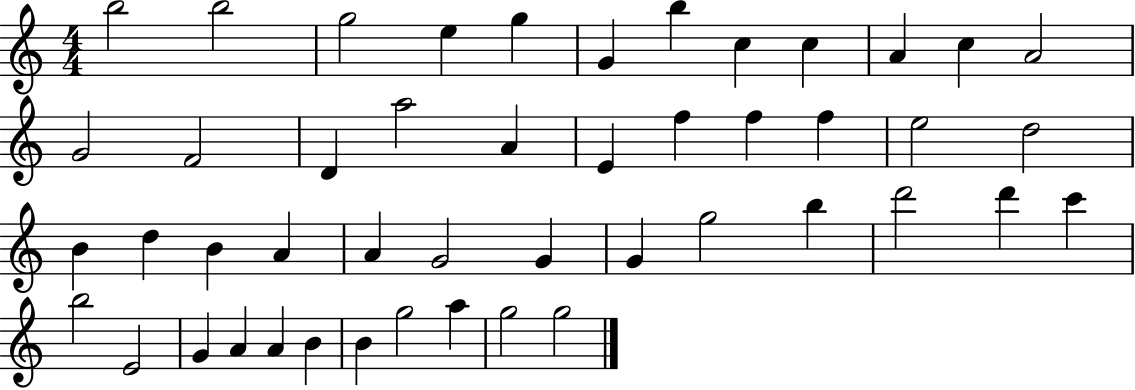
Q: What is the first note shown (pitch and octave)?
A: B5